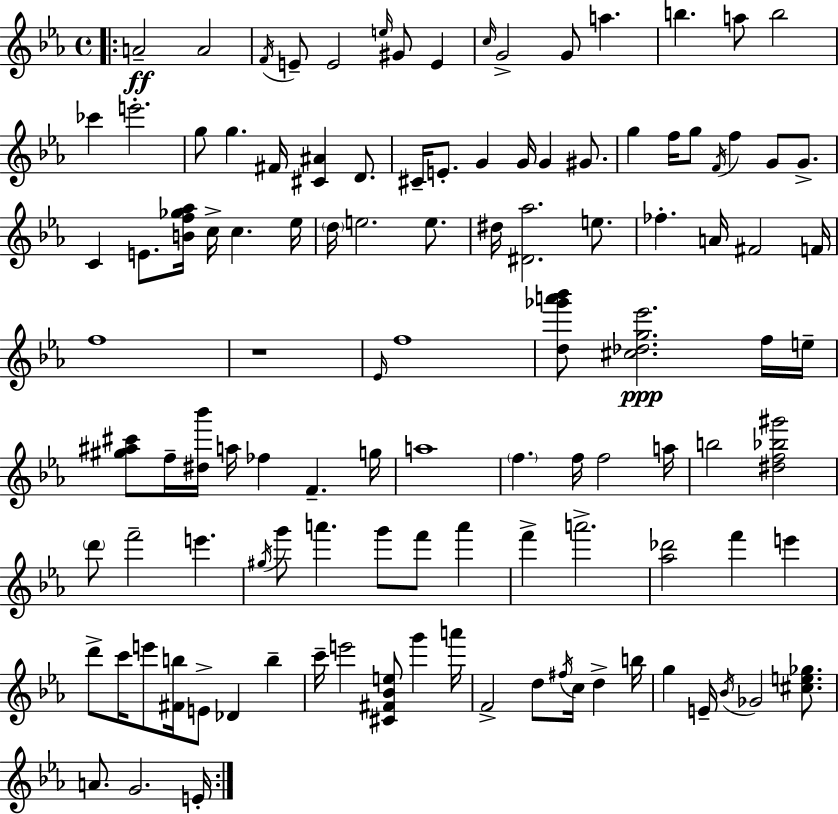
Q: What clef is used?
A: treble